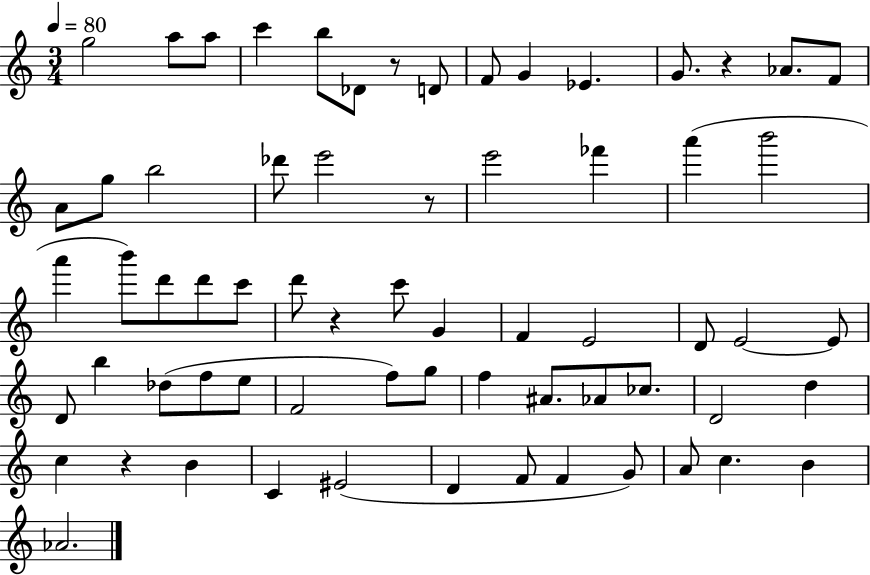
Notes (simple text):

G5/h A5/e A5/e C6/q B5/e Db4/e R/e D4/e F4/e G4/q Eb4/q. G4/e. R/q Ab4/e. F4/e A4/e G5/e B5/h Db6/e E6/h R/e E6/h Fb6/q A6/q B6/h A6/q B6/e D6/e D6/e C6/e D6/e R/q C6/e G4/q F4/q E4/h D4/e E4/h E4/e D4/e B5/q Db5/e F5/e E5/e F4/h F5/e G5/e F5/q A#4/e. Ab4/e Cb5/e. D4/h D5/q C5/q R/q B4/q C4/q E#4/h D4/q F4/e F4/q G4/e A4/e C5/q. B4/q Ab4/h.